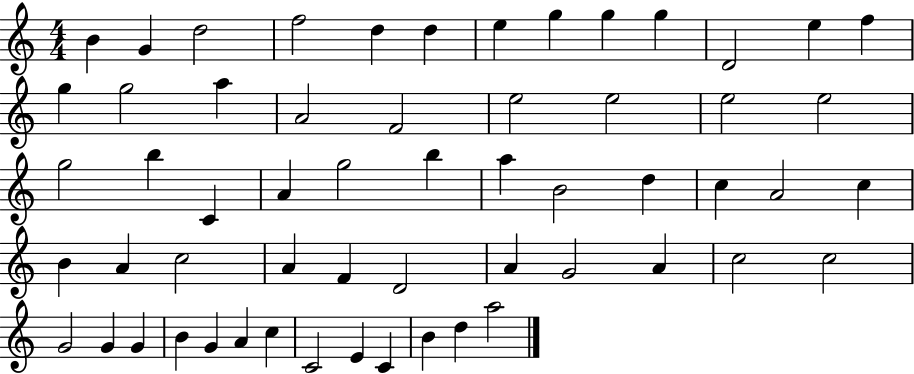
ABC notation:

X:1
T:
M:4/4
L:1/8
K:C
B2 G2 d4 | f4 d2 d2 | e2 g2 g2 g2 | D4 e2 f2 |
g2 g4 a2 | A4 F4 | e4 e4 | e4 e4 |
g4 b2 C2 | A2 g4 b2 | a2 B4 d2 | c2 A4 c2 |
B2 A2 c4 | A2 F2 D4 | A2 G4 A2 | c4 c4 |
G4 G2 G2 | B2 G2 A2 c2 | C4 E2 C2 | B2 d2 a4 |]